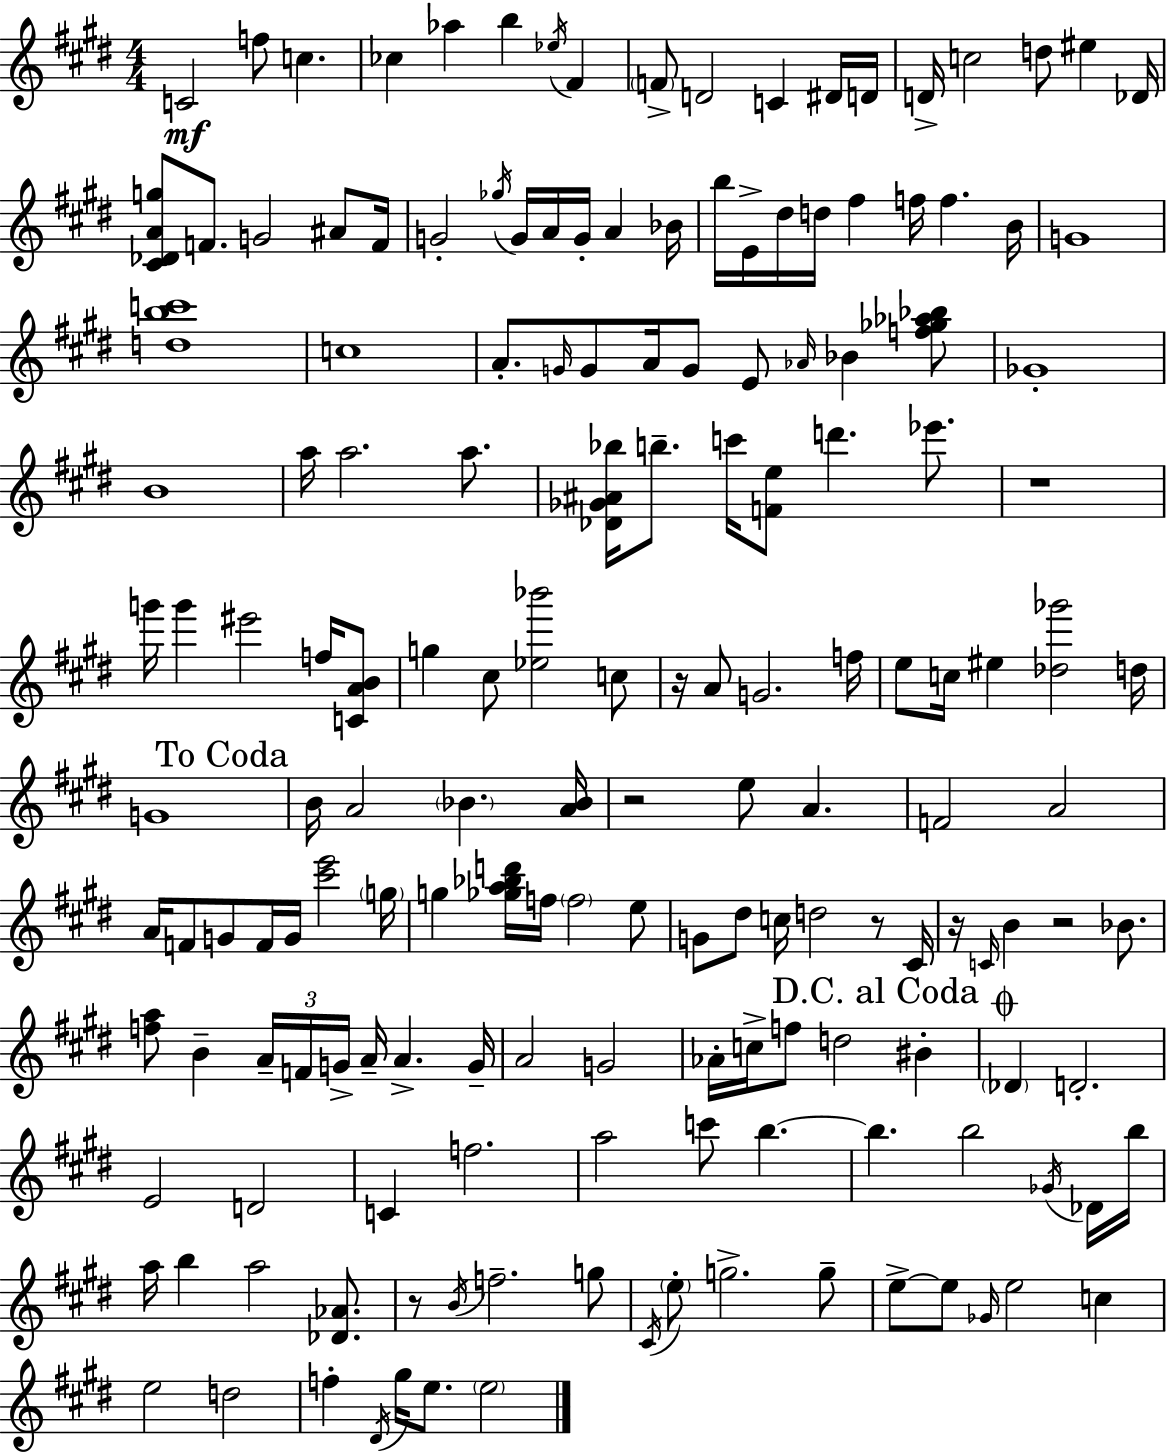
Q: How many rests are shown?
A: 7